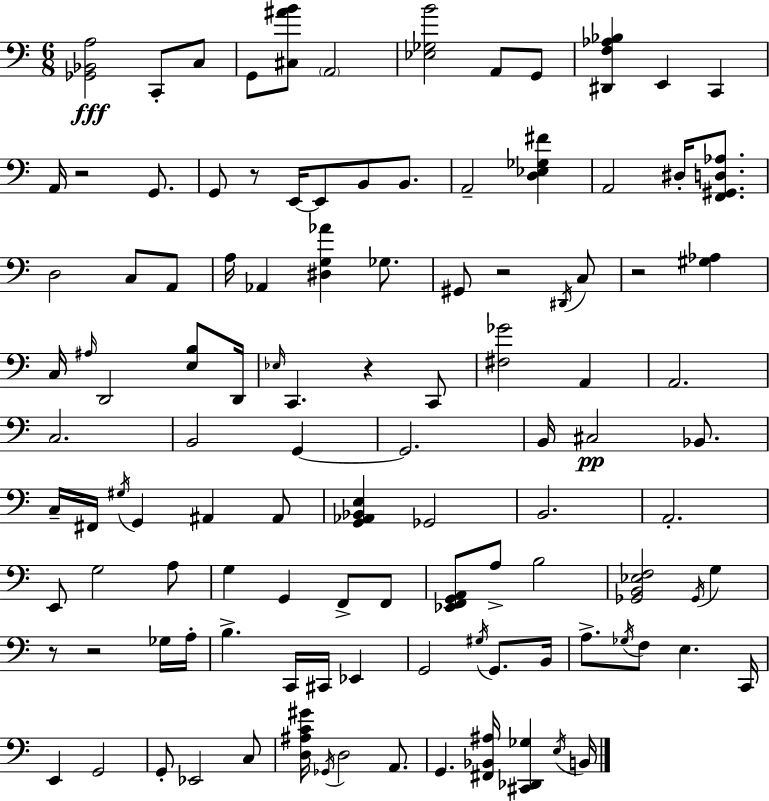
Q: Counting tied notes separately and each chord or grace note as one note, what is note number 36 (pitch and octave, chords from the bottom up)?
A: C3